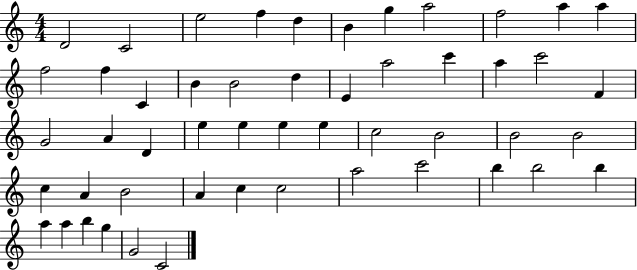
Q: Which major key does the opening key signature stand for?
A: C major